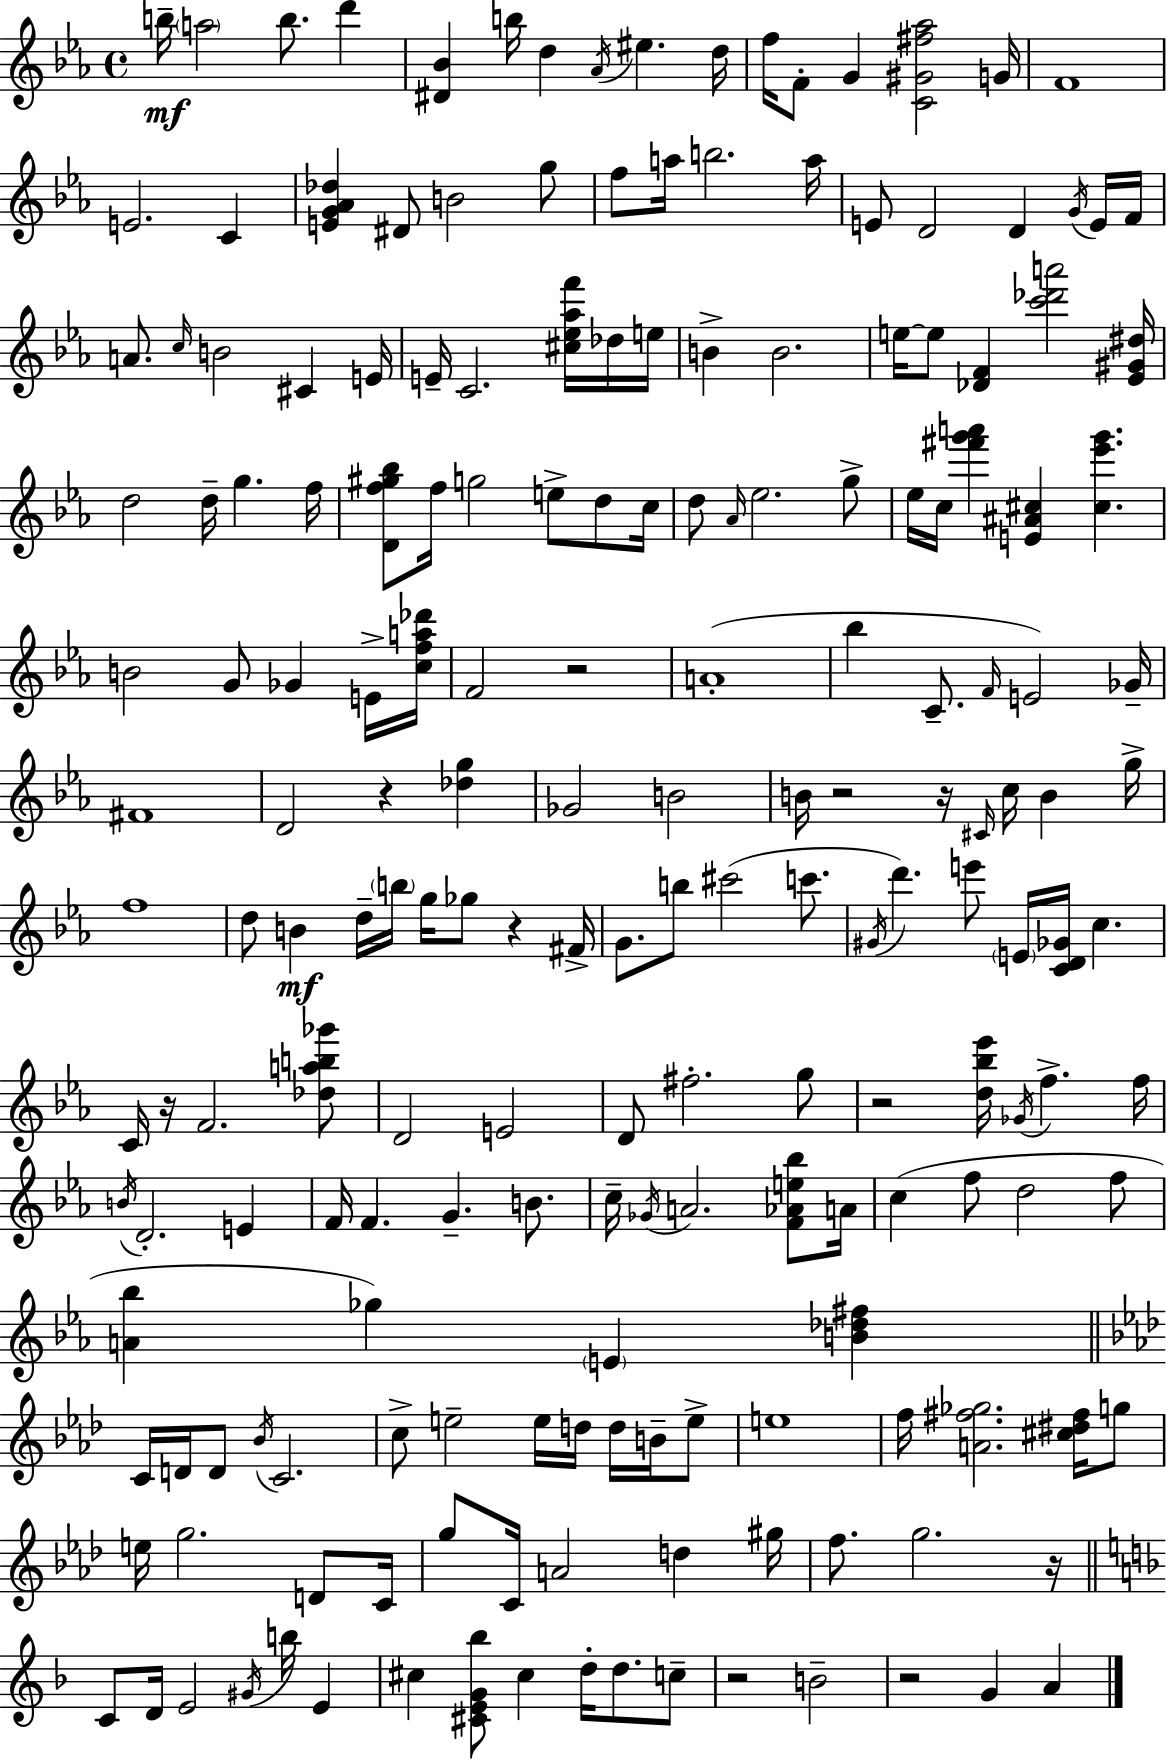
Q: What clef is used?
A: treble